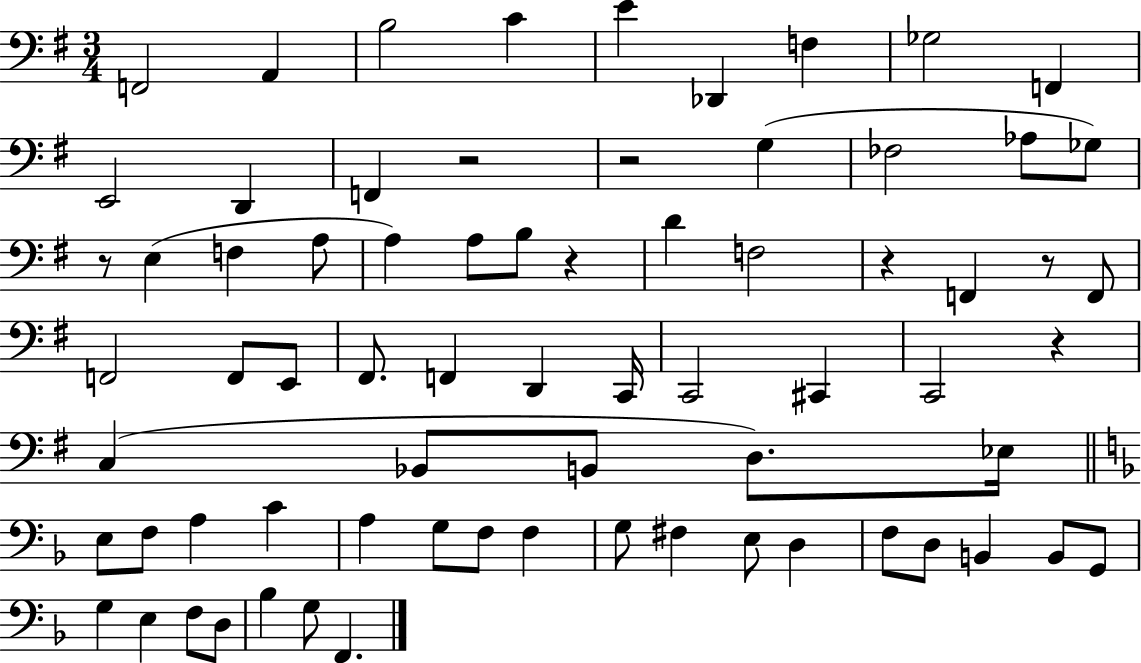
{
  \clef bass
  \numericTimeSignature
  \time 3/4
  \key g \major
  f,2 a,4 | b2 c'4 | e'4 des,4 f4 | ges2 f,4 | \break e,2 d,4 | f,4 r2 | r2 g4( | fes2 aes8 ges8) | \break r8 e4( f4 a8 | a4) a8 b8 r4 | d'4 f2 | r4 f,4 r8 f,8 | \break f,2 f,8 e,8 | fis,8. f,4 d,4 c,16 | c,2 cis,4 | c,2 r4 | \break c4( bes,8 b,8 d8.) ees16 | \bar "||" \break \key f \major e8 f8 a4 c'4 | a4 g8 f8 f4 | g8 fis4 e8 d4 | f8 d8 b,4 b,8 g,8 | \break g4 e4 f8 d8 | bes4 g8 f,4. | \bar "|."
}